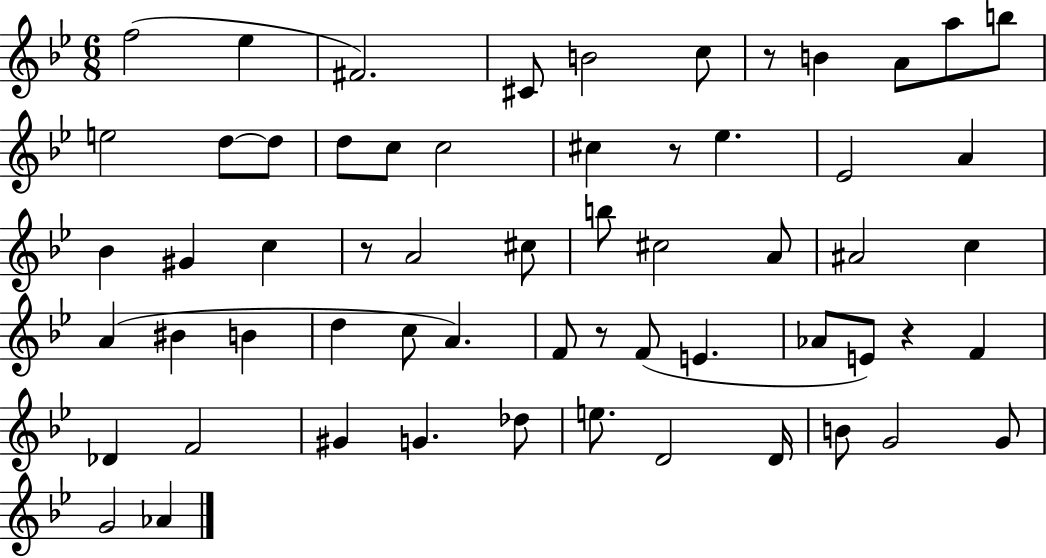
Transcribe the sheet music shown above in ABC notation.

X:1
T:
M:6/8
L:1/8
K:Bb
(f4 e2 | ^F6) | ^C =B4 =c | z =B2 A a =b |
=e4 d- d | d c c4 | ^c2 z e3 | E4 A2 |
B2 ^G2 c2 | z A4 ^c | =b ^c4 A | ^A4 c2 |
(A2 ^B2 =B2 | d2 c A3) | F z (F =E3 | _A =E) z2 F2 |
_D2 F4 | ^G2 =G3 _d | =e3/2 D4 D/2 | =B G4 G |
G4 _A2 |]